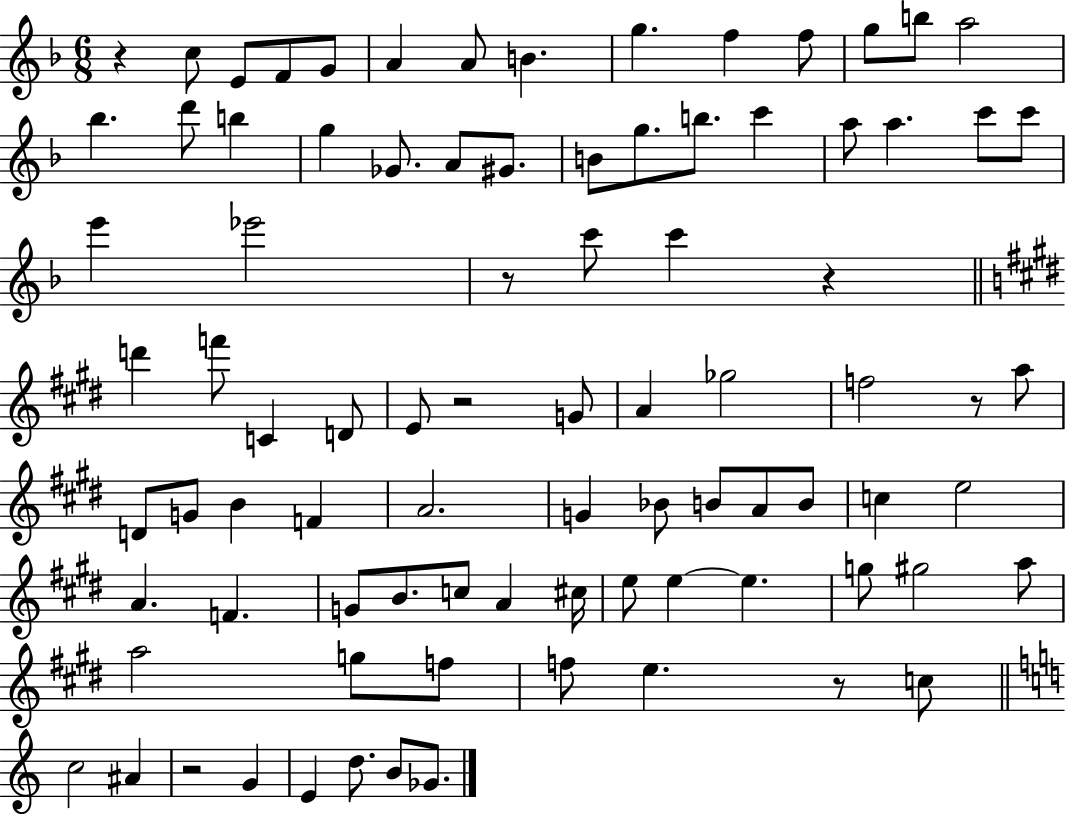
X:1
T:
M:6/8
L:1/8
K:F
z2 c E F G | A2 A =B3 | g3 f2 f | g =b a4 |
b3 d' =b2 | g2 _G3/2 A ^G3/2 | =B g3/2 =b3/2 c'2 | a a3 c' c' |
e'2 _e'4 | z c' c'2 z2 ||
K:E
=d'2 =f' =C2 =D | E z4 =G | A2 _g4 | =f4 z a |
=D =G B2 =F2 | A6 | =G2 _B =B A =B | =c2 e4 |
A3 =F3 | =G B3/2 =c A2 ^c/2 | e e2- e3 | =g ^g4 a |
a4 =g =f | =f e3 z =c ||
K:Am
c4 ^A2 | z4 G2 | E2 d3/2 B _G3/2 |]